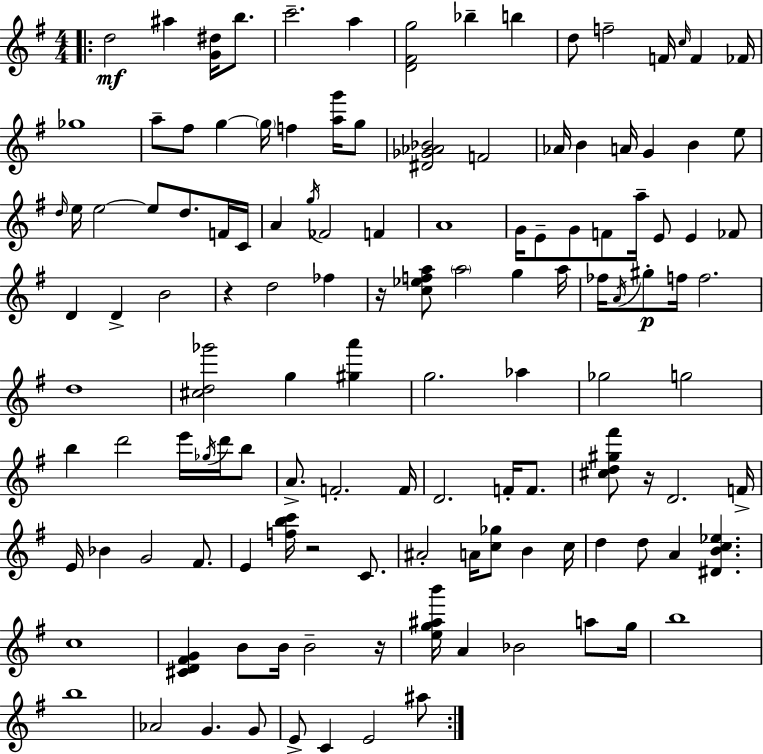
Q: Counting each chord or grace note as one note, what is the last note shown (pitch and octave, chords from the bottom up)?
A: A#5